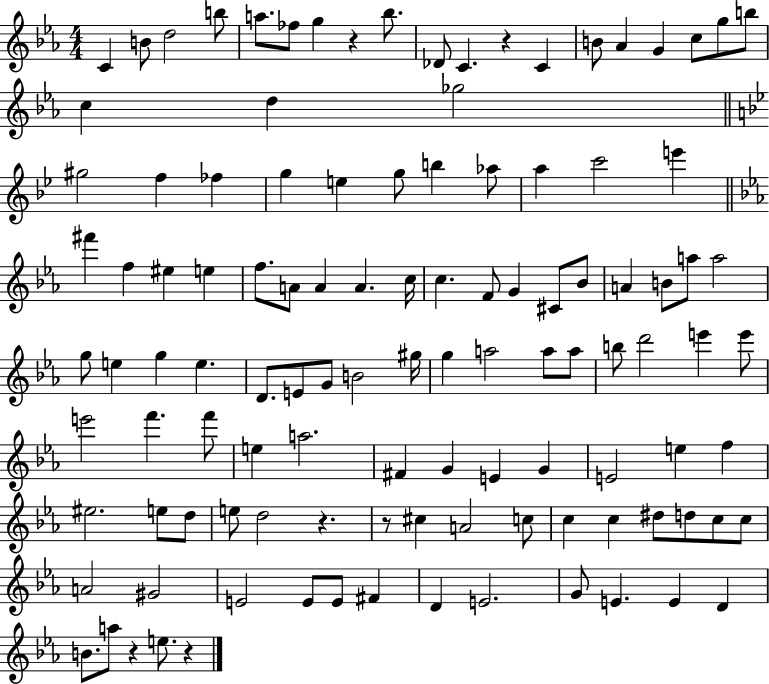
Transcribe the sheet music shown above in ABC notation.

X:1
T:
M:4/4
L:1/8
K:Eb
C2 =B d4 =b | =a3/2 _f g2 z2 b3/2 | _D C3 z2 C2 | =B A2 G2 c g =b |
c2 d2 _g4 ||
K:Gm
^g4 f2 _f2 | g2 =e2 g =b2 _a | a2 c'4 =e'2 ||
K:Eb
^f'2 =f2 ^e2 =e2 | f3/2 =A =A2 =A3 c/2 | c3 F G2 ^C B | =A2 =B =a =a4 |
g =e2 g2 =e3 | D3/2 =E G =B4 ^g/2 | g2 =a4 =a =a | =b d'4 =e'2 =e' |
=e'4 f'3 f' | =e2 =a6 | ^F2 G2 =E2 G2 | =E4 =e2 f2 |
^e6 =e d | =e d4 z3 | z ^c2 =A4 =c | c2 c2 ^d =d c c |
=A4 ^G4 | =E4 =E =E ^F2 | D2 =E6 | G =E3 =E2 D2 |
=B3/2 =a z2 =e3/2 z2 |]